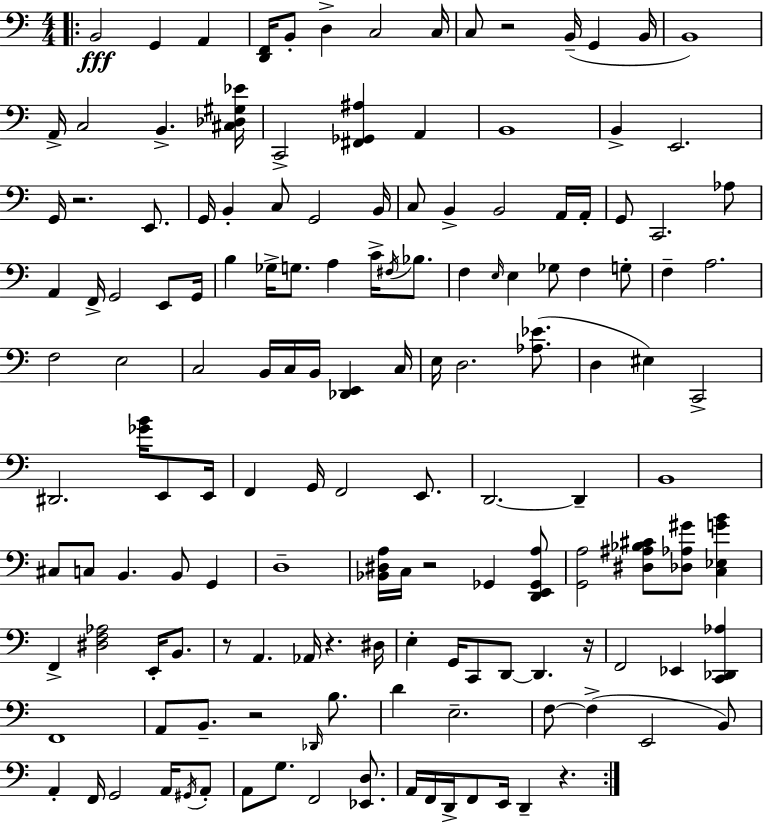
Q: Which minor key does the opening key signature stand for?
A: A minor